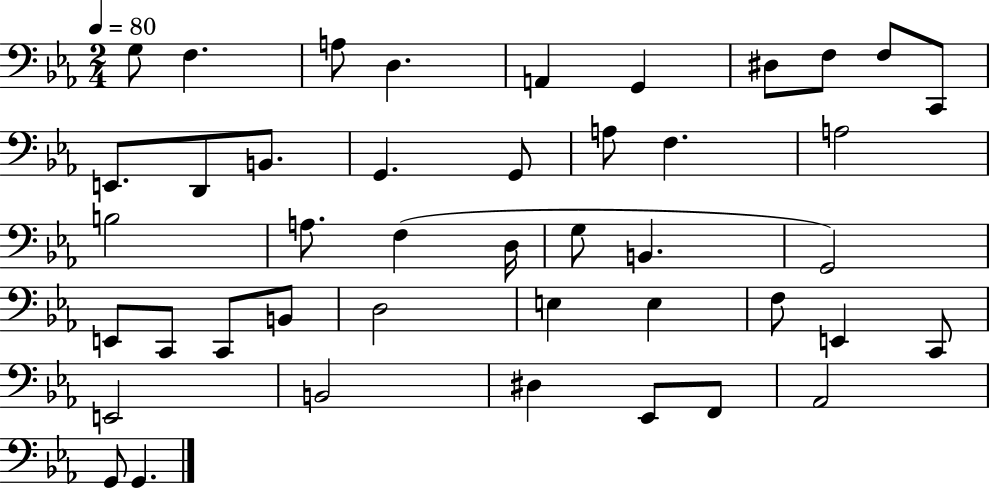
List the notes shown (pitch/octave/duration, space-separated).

G3/e F3/q. A3/e D3/q. A2/q G2/q D#3/e F3/e F3/e C2/e E2/e. D2/e B2/e. G2/q. G2/e A3/e F3/q. A3/h B3/h A3/e. F3/q D3/s G3/e B2/q. G2/h E2/e C2/e C2/e B2/e D3/h E3/q E3/q F3/e E2/q C2/e E2/h B2/h D#3/q Eb2/e F2/e Ab2/h G2/e G2/q.